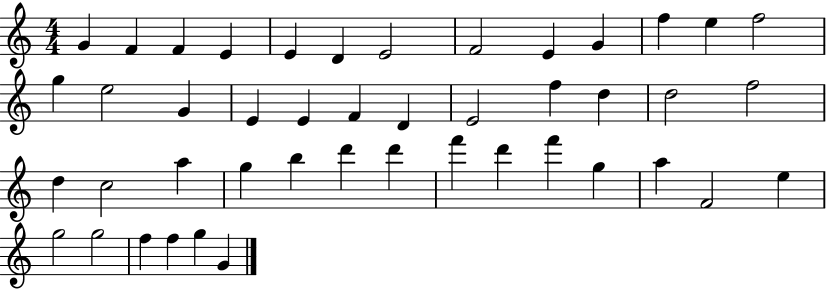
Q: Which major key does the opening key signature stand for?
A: C major